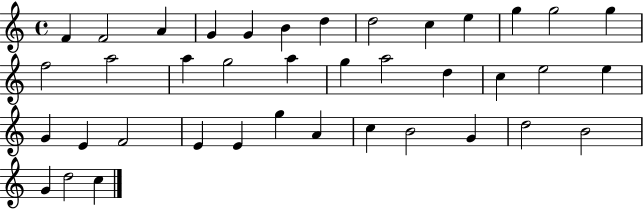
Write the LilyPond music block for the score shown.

{
  \clef treble
  \time 4/4
  \defaultTimeSignature
  \key c \major
  f'4 f'2 a'4 | g'4 g'4 b'4 d''4 | d''2 c''4 e''4 | g''4 g''2 g''4 | \break f''2 a''2 | a''4 g''2 a''4 | g''4 a''2 d''4 | c''4 e''2 e''4 | \break g'4 e'4 f'2 | e'4 e'4 g''4 a'4 | c''4 b'2 g'4 | d''2 b'2 | \break g'4 d''2 c''4 | \bar "|."
}